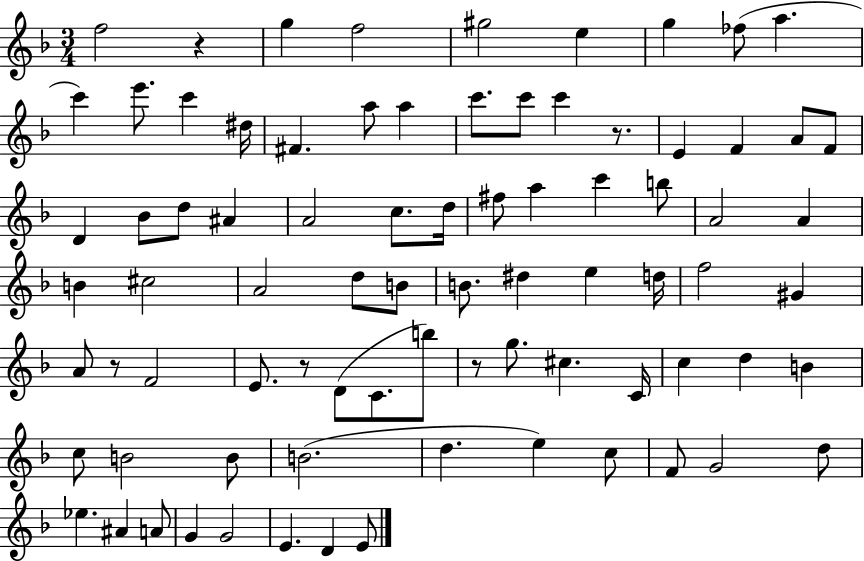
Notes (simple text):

F5/h R/q G5/q F5/h G#5/h E5/q G5/q Fb5/e A5/q. C6/q E6/e. C6/q D#5/s F#4/q. A5/e A5/q C6/e. C6/e C6/q R/e. E4/q F4/q A4/e F4/e D4/q Bb4/e D5/e A#4/q A4/h C5/e. D5/s F#5/e A5/q C6/q B5/e A4/h A4/q B4/q C#5/h A4/h D5/e B4/e B4/e. D#5/q E5/q D5/s F5/h G#4/q A4/e R/e F4/h E4/e. R/e D4/e C4/e. B5/e R/e G5/e. C#5/q. C4/s C5/q D5/q B4/q C5/e B4/h B4/e B4/h. D5/q. E5/q C5/e F4/e G4/h D5/e Eb5/q. A#4/q A4/e G4/q G4/h E4/q. D4/q E4/e